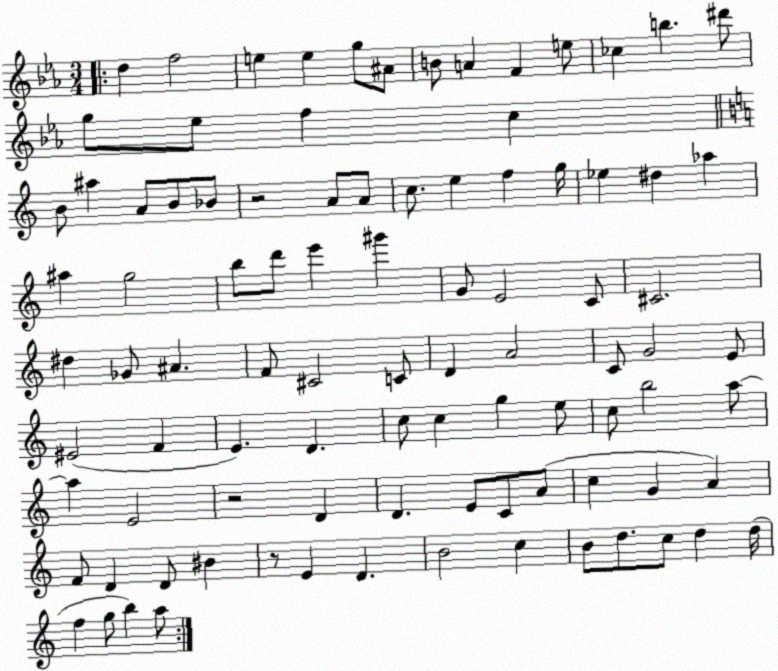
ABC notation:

X:1
T:
M:3/4
L:1/8
K:Eb
|: d2 f4 | =e2 =e2 g ^A | =B =A2 F2 =e | _c2 =b3 ^d' |
g e f2 c2 ||
K:C
B ^a2 =A B _B | z4 A A | c3/2 e2 f2 g/2 | _e2 ^d2 _a2 |
^a2 g4 | b d' e'2 ^g'2 | G E4 C | ^C6 |
^d2 _G ^A3 | F ^C4 =C | D2 A4 | C G4 E |
(^E4 F2 | E3) D3 | c c2 g2 e | c b4 a- |
a2 E4 | z4 D2 | D3 E C (A | c2 G2 A2) |
F D2 D ^B2 | z E2 D3 | B4 c2 | B d3/2 c d2 (d/2 |
f2 g b2) a :|